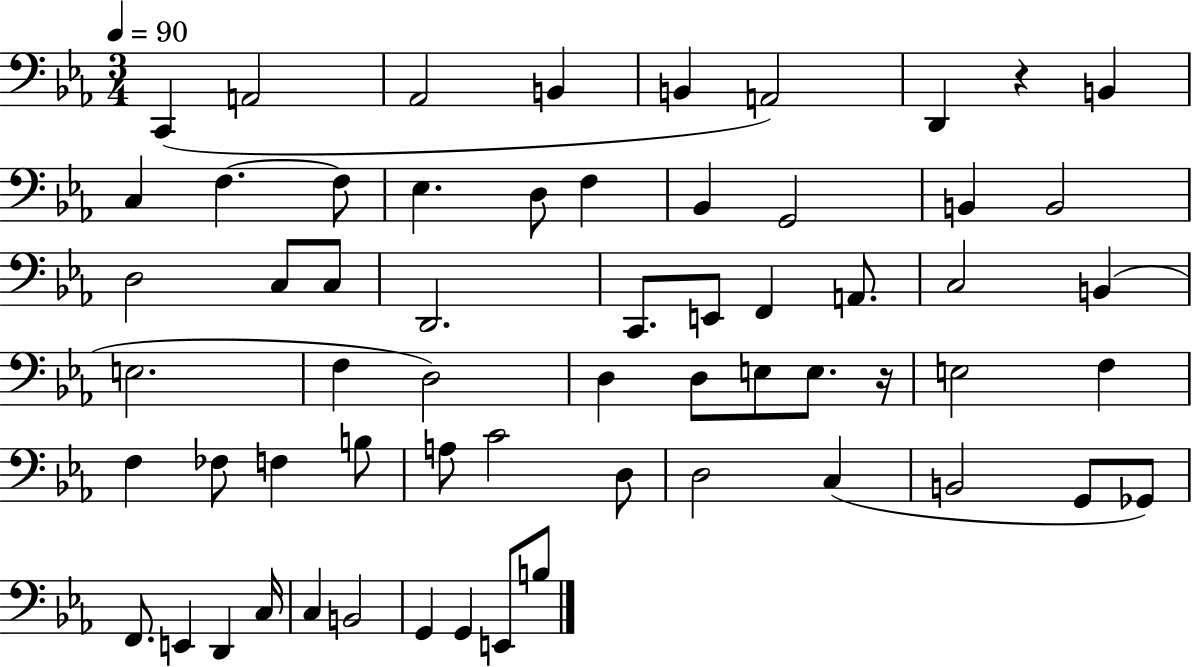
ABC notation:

X:1
T:
M:3/4
L:1/8
Q:1/4=90
K:Eb clef=bass
(C,,2 =A,,4 | A,,4 =B,,2 | =B,,2 =A,,4) | D,,2 z2 =B,,2 |
C,2 F,3- F, | E,3 D, F,2 | B,,2 G,,4 | =B,,2 =B,,4 |
D,4 C, C, | D,,6 | C,,3/2 =E,, F,,2 =A,,3/2 | C,4 (=B,,2 |
=E,6 | F,2 D,4) | D,2 D, =E, =E,3/2 z/2 | =E,4 F,2 |
F,2 _F, =F,2 =B, | =A, C4 D, | D,4 (C,2 | =B,,4 G,, _G,,) |
F,,3/2 =E,,2 D,,2 C,/2 | C,2 =B,,4 | G,,2 G,,2 =E,, =B, |]